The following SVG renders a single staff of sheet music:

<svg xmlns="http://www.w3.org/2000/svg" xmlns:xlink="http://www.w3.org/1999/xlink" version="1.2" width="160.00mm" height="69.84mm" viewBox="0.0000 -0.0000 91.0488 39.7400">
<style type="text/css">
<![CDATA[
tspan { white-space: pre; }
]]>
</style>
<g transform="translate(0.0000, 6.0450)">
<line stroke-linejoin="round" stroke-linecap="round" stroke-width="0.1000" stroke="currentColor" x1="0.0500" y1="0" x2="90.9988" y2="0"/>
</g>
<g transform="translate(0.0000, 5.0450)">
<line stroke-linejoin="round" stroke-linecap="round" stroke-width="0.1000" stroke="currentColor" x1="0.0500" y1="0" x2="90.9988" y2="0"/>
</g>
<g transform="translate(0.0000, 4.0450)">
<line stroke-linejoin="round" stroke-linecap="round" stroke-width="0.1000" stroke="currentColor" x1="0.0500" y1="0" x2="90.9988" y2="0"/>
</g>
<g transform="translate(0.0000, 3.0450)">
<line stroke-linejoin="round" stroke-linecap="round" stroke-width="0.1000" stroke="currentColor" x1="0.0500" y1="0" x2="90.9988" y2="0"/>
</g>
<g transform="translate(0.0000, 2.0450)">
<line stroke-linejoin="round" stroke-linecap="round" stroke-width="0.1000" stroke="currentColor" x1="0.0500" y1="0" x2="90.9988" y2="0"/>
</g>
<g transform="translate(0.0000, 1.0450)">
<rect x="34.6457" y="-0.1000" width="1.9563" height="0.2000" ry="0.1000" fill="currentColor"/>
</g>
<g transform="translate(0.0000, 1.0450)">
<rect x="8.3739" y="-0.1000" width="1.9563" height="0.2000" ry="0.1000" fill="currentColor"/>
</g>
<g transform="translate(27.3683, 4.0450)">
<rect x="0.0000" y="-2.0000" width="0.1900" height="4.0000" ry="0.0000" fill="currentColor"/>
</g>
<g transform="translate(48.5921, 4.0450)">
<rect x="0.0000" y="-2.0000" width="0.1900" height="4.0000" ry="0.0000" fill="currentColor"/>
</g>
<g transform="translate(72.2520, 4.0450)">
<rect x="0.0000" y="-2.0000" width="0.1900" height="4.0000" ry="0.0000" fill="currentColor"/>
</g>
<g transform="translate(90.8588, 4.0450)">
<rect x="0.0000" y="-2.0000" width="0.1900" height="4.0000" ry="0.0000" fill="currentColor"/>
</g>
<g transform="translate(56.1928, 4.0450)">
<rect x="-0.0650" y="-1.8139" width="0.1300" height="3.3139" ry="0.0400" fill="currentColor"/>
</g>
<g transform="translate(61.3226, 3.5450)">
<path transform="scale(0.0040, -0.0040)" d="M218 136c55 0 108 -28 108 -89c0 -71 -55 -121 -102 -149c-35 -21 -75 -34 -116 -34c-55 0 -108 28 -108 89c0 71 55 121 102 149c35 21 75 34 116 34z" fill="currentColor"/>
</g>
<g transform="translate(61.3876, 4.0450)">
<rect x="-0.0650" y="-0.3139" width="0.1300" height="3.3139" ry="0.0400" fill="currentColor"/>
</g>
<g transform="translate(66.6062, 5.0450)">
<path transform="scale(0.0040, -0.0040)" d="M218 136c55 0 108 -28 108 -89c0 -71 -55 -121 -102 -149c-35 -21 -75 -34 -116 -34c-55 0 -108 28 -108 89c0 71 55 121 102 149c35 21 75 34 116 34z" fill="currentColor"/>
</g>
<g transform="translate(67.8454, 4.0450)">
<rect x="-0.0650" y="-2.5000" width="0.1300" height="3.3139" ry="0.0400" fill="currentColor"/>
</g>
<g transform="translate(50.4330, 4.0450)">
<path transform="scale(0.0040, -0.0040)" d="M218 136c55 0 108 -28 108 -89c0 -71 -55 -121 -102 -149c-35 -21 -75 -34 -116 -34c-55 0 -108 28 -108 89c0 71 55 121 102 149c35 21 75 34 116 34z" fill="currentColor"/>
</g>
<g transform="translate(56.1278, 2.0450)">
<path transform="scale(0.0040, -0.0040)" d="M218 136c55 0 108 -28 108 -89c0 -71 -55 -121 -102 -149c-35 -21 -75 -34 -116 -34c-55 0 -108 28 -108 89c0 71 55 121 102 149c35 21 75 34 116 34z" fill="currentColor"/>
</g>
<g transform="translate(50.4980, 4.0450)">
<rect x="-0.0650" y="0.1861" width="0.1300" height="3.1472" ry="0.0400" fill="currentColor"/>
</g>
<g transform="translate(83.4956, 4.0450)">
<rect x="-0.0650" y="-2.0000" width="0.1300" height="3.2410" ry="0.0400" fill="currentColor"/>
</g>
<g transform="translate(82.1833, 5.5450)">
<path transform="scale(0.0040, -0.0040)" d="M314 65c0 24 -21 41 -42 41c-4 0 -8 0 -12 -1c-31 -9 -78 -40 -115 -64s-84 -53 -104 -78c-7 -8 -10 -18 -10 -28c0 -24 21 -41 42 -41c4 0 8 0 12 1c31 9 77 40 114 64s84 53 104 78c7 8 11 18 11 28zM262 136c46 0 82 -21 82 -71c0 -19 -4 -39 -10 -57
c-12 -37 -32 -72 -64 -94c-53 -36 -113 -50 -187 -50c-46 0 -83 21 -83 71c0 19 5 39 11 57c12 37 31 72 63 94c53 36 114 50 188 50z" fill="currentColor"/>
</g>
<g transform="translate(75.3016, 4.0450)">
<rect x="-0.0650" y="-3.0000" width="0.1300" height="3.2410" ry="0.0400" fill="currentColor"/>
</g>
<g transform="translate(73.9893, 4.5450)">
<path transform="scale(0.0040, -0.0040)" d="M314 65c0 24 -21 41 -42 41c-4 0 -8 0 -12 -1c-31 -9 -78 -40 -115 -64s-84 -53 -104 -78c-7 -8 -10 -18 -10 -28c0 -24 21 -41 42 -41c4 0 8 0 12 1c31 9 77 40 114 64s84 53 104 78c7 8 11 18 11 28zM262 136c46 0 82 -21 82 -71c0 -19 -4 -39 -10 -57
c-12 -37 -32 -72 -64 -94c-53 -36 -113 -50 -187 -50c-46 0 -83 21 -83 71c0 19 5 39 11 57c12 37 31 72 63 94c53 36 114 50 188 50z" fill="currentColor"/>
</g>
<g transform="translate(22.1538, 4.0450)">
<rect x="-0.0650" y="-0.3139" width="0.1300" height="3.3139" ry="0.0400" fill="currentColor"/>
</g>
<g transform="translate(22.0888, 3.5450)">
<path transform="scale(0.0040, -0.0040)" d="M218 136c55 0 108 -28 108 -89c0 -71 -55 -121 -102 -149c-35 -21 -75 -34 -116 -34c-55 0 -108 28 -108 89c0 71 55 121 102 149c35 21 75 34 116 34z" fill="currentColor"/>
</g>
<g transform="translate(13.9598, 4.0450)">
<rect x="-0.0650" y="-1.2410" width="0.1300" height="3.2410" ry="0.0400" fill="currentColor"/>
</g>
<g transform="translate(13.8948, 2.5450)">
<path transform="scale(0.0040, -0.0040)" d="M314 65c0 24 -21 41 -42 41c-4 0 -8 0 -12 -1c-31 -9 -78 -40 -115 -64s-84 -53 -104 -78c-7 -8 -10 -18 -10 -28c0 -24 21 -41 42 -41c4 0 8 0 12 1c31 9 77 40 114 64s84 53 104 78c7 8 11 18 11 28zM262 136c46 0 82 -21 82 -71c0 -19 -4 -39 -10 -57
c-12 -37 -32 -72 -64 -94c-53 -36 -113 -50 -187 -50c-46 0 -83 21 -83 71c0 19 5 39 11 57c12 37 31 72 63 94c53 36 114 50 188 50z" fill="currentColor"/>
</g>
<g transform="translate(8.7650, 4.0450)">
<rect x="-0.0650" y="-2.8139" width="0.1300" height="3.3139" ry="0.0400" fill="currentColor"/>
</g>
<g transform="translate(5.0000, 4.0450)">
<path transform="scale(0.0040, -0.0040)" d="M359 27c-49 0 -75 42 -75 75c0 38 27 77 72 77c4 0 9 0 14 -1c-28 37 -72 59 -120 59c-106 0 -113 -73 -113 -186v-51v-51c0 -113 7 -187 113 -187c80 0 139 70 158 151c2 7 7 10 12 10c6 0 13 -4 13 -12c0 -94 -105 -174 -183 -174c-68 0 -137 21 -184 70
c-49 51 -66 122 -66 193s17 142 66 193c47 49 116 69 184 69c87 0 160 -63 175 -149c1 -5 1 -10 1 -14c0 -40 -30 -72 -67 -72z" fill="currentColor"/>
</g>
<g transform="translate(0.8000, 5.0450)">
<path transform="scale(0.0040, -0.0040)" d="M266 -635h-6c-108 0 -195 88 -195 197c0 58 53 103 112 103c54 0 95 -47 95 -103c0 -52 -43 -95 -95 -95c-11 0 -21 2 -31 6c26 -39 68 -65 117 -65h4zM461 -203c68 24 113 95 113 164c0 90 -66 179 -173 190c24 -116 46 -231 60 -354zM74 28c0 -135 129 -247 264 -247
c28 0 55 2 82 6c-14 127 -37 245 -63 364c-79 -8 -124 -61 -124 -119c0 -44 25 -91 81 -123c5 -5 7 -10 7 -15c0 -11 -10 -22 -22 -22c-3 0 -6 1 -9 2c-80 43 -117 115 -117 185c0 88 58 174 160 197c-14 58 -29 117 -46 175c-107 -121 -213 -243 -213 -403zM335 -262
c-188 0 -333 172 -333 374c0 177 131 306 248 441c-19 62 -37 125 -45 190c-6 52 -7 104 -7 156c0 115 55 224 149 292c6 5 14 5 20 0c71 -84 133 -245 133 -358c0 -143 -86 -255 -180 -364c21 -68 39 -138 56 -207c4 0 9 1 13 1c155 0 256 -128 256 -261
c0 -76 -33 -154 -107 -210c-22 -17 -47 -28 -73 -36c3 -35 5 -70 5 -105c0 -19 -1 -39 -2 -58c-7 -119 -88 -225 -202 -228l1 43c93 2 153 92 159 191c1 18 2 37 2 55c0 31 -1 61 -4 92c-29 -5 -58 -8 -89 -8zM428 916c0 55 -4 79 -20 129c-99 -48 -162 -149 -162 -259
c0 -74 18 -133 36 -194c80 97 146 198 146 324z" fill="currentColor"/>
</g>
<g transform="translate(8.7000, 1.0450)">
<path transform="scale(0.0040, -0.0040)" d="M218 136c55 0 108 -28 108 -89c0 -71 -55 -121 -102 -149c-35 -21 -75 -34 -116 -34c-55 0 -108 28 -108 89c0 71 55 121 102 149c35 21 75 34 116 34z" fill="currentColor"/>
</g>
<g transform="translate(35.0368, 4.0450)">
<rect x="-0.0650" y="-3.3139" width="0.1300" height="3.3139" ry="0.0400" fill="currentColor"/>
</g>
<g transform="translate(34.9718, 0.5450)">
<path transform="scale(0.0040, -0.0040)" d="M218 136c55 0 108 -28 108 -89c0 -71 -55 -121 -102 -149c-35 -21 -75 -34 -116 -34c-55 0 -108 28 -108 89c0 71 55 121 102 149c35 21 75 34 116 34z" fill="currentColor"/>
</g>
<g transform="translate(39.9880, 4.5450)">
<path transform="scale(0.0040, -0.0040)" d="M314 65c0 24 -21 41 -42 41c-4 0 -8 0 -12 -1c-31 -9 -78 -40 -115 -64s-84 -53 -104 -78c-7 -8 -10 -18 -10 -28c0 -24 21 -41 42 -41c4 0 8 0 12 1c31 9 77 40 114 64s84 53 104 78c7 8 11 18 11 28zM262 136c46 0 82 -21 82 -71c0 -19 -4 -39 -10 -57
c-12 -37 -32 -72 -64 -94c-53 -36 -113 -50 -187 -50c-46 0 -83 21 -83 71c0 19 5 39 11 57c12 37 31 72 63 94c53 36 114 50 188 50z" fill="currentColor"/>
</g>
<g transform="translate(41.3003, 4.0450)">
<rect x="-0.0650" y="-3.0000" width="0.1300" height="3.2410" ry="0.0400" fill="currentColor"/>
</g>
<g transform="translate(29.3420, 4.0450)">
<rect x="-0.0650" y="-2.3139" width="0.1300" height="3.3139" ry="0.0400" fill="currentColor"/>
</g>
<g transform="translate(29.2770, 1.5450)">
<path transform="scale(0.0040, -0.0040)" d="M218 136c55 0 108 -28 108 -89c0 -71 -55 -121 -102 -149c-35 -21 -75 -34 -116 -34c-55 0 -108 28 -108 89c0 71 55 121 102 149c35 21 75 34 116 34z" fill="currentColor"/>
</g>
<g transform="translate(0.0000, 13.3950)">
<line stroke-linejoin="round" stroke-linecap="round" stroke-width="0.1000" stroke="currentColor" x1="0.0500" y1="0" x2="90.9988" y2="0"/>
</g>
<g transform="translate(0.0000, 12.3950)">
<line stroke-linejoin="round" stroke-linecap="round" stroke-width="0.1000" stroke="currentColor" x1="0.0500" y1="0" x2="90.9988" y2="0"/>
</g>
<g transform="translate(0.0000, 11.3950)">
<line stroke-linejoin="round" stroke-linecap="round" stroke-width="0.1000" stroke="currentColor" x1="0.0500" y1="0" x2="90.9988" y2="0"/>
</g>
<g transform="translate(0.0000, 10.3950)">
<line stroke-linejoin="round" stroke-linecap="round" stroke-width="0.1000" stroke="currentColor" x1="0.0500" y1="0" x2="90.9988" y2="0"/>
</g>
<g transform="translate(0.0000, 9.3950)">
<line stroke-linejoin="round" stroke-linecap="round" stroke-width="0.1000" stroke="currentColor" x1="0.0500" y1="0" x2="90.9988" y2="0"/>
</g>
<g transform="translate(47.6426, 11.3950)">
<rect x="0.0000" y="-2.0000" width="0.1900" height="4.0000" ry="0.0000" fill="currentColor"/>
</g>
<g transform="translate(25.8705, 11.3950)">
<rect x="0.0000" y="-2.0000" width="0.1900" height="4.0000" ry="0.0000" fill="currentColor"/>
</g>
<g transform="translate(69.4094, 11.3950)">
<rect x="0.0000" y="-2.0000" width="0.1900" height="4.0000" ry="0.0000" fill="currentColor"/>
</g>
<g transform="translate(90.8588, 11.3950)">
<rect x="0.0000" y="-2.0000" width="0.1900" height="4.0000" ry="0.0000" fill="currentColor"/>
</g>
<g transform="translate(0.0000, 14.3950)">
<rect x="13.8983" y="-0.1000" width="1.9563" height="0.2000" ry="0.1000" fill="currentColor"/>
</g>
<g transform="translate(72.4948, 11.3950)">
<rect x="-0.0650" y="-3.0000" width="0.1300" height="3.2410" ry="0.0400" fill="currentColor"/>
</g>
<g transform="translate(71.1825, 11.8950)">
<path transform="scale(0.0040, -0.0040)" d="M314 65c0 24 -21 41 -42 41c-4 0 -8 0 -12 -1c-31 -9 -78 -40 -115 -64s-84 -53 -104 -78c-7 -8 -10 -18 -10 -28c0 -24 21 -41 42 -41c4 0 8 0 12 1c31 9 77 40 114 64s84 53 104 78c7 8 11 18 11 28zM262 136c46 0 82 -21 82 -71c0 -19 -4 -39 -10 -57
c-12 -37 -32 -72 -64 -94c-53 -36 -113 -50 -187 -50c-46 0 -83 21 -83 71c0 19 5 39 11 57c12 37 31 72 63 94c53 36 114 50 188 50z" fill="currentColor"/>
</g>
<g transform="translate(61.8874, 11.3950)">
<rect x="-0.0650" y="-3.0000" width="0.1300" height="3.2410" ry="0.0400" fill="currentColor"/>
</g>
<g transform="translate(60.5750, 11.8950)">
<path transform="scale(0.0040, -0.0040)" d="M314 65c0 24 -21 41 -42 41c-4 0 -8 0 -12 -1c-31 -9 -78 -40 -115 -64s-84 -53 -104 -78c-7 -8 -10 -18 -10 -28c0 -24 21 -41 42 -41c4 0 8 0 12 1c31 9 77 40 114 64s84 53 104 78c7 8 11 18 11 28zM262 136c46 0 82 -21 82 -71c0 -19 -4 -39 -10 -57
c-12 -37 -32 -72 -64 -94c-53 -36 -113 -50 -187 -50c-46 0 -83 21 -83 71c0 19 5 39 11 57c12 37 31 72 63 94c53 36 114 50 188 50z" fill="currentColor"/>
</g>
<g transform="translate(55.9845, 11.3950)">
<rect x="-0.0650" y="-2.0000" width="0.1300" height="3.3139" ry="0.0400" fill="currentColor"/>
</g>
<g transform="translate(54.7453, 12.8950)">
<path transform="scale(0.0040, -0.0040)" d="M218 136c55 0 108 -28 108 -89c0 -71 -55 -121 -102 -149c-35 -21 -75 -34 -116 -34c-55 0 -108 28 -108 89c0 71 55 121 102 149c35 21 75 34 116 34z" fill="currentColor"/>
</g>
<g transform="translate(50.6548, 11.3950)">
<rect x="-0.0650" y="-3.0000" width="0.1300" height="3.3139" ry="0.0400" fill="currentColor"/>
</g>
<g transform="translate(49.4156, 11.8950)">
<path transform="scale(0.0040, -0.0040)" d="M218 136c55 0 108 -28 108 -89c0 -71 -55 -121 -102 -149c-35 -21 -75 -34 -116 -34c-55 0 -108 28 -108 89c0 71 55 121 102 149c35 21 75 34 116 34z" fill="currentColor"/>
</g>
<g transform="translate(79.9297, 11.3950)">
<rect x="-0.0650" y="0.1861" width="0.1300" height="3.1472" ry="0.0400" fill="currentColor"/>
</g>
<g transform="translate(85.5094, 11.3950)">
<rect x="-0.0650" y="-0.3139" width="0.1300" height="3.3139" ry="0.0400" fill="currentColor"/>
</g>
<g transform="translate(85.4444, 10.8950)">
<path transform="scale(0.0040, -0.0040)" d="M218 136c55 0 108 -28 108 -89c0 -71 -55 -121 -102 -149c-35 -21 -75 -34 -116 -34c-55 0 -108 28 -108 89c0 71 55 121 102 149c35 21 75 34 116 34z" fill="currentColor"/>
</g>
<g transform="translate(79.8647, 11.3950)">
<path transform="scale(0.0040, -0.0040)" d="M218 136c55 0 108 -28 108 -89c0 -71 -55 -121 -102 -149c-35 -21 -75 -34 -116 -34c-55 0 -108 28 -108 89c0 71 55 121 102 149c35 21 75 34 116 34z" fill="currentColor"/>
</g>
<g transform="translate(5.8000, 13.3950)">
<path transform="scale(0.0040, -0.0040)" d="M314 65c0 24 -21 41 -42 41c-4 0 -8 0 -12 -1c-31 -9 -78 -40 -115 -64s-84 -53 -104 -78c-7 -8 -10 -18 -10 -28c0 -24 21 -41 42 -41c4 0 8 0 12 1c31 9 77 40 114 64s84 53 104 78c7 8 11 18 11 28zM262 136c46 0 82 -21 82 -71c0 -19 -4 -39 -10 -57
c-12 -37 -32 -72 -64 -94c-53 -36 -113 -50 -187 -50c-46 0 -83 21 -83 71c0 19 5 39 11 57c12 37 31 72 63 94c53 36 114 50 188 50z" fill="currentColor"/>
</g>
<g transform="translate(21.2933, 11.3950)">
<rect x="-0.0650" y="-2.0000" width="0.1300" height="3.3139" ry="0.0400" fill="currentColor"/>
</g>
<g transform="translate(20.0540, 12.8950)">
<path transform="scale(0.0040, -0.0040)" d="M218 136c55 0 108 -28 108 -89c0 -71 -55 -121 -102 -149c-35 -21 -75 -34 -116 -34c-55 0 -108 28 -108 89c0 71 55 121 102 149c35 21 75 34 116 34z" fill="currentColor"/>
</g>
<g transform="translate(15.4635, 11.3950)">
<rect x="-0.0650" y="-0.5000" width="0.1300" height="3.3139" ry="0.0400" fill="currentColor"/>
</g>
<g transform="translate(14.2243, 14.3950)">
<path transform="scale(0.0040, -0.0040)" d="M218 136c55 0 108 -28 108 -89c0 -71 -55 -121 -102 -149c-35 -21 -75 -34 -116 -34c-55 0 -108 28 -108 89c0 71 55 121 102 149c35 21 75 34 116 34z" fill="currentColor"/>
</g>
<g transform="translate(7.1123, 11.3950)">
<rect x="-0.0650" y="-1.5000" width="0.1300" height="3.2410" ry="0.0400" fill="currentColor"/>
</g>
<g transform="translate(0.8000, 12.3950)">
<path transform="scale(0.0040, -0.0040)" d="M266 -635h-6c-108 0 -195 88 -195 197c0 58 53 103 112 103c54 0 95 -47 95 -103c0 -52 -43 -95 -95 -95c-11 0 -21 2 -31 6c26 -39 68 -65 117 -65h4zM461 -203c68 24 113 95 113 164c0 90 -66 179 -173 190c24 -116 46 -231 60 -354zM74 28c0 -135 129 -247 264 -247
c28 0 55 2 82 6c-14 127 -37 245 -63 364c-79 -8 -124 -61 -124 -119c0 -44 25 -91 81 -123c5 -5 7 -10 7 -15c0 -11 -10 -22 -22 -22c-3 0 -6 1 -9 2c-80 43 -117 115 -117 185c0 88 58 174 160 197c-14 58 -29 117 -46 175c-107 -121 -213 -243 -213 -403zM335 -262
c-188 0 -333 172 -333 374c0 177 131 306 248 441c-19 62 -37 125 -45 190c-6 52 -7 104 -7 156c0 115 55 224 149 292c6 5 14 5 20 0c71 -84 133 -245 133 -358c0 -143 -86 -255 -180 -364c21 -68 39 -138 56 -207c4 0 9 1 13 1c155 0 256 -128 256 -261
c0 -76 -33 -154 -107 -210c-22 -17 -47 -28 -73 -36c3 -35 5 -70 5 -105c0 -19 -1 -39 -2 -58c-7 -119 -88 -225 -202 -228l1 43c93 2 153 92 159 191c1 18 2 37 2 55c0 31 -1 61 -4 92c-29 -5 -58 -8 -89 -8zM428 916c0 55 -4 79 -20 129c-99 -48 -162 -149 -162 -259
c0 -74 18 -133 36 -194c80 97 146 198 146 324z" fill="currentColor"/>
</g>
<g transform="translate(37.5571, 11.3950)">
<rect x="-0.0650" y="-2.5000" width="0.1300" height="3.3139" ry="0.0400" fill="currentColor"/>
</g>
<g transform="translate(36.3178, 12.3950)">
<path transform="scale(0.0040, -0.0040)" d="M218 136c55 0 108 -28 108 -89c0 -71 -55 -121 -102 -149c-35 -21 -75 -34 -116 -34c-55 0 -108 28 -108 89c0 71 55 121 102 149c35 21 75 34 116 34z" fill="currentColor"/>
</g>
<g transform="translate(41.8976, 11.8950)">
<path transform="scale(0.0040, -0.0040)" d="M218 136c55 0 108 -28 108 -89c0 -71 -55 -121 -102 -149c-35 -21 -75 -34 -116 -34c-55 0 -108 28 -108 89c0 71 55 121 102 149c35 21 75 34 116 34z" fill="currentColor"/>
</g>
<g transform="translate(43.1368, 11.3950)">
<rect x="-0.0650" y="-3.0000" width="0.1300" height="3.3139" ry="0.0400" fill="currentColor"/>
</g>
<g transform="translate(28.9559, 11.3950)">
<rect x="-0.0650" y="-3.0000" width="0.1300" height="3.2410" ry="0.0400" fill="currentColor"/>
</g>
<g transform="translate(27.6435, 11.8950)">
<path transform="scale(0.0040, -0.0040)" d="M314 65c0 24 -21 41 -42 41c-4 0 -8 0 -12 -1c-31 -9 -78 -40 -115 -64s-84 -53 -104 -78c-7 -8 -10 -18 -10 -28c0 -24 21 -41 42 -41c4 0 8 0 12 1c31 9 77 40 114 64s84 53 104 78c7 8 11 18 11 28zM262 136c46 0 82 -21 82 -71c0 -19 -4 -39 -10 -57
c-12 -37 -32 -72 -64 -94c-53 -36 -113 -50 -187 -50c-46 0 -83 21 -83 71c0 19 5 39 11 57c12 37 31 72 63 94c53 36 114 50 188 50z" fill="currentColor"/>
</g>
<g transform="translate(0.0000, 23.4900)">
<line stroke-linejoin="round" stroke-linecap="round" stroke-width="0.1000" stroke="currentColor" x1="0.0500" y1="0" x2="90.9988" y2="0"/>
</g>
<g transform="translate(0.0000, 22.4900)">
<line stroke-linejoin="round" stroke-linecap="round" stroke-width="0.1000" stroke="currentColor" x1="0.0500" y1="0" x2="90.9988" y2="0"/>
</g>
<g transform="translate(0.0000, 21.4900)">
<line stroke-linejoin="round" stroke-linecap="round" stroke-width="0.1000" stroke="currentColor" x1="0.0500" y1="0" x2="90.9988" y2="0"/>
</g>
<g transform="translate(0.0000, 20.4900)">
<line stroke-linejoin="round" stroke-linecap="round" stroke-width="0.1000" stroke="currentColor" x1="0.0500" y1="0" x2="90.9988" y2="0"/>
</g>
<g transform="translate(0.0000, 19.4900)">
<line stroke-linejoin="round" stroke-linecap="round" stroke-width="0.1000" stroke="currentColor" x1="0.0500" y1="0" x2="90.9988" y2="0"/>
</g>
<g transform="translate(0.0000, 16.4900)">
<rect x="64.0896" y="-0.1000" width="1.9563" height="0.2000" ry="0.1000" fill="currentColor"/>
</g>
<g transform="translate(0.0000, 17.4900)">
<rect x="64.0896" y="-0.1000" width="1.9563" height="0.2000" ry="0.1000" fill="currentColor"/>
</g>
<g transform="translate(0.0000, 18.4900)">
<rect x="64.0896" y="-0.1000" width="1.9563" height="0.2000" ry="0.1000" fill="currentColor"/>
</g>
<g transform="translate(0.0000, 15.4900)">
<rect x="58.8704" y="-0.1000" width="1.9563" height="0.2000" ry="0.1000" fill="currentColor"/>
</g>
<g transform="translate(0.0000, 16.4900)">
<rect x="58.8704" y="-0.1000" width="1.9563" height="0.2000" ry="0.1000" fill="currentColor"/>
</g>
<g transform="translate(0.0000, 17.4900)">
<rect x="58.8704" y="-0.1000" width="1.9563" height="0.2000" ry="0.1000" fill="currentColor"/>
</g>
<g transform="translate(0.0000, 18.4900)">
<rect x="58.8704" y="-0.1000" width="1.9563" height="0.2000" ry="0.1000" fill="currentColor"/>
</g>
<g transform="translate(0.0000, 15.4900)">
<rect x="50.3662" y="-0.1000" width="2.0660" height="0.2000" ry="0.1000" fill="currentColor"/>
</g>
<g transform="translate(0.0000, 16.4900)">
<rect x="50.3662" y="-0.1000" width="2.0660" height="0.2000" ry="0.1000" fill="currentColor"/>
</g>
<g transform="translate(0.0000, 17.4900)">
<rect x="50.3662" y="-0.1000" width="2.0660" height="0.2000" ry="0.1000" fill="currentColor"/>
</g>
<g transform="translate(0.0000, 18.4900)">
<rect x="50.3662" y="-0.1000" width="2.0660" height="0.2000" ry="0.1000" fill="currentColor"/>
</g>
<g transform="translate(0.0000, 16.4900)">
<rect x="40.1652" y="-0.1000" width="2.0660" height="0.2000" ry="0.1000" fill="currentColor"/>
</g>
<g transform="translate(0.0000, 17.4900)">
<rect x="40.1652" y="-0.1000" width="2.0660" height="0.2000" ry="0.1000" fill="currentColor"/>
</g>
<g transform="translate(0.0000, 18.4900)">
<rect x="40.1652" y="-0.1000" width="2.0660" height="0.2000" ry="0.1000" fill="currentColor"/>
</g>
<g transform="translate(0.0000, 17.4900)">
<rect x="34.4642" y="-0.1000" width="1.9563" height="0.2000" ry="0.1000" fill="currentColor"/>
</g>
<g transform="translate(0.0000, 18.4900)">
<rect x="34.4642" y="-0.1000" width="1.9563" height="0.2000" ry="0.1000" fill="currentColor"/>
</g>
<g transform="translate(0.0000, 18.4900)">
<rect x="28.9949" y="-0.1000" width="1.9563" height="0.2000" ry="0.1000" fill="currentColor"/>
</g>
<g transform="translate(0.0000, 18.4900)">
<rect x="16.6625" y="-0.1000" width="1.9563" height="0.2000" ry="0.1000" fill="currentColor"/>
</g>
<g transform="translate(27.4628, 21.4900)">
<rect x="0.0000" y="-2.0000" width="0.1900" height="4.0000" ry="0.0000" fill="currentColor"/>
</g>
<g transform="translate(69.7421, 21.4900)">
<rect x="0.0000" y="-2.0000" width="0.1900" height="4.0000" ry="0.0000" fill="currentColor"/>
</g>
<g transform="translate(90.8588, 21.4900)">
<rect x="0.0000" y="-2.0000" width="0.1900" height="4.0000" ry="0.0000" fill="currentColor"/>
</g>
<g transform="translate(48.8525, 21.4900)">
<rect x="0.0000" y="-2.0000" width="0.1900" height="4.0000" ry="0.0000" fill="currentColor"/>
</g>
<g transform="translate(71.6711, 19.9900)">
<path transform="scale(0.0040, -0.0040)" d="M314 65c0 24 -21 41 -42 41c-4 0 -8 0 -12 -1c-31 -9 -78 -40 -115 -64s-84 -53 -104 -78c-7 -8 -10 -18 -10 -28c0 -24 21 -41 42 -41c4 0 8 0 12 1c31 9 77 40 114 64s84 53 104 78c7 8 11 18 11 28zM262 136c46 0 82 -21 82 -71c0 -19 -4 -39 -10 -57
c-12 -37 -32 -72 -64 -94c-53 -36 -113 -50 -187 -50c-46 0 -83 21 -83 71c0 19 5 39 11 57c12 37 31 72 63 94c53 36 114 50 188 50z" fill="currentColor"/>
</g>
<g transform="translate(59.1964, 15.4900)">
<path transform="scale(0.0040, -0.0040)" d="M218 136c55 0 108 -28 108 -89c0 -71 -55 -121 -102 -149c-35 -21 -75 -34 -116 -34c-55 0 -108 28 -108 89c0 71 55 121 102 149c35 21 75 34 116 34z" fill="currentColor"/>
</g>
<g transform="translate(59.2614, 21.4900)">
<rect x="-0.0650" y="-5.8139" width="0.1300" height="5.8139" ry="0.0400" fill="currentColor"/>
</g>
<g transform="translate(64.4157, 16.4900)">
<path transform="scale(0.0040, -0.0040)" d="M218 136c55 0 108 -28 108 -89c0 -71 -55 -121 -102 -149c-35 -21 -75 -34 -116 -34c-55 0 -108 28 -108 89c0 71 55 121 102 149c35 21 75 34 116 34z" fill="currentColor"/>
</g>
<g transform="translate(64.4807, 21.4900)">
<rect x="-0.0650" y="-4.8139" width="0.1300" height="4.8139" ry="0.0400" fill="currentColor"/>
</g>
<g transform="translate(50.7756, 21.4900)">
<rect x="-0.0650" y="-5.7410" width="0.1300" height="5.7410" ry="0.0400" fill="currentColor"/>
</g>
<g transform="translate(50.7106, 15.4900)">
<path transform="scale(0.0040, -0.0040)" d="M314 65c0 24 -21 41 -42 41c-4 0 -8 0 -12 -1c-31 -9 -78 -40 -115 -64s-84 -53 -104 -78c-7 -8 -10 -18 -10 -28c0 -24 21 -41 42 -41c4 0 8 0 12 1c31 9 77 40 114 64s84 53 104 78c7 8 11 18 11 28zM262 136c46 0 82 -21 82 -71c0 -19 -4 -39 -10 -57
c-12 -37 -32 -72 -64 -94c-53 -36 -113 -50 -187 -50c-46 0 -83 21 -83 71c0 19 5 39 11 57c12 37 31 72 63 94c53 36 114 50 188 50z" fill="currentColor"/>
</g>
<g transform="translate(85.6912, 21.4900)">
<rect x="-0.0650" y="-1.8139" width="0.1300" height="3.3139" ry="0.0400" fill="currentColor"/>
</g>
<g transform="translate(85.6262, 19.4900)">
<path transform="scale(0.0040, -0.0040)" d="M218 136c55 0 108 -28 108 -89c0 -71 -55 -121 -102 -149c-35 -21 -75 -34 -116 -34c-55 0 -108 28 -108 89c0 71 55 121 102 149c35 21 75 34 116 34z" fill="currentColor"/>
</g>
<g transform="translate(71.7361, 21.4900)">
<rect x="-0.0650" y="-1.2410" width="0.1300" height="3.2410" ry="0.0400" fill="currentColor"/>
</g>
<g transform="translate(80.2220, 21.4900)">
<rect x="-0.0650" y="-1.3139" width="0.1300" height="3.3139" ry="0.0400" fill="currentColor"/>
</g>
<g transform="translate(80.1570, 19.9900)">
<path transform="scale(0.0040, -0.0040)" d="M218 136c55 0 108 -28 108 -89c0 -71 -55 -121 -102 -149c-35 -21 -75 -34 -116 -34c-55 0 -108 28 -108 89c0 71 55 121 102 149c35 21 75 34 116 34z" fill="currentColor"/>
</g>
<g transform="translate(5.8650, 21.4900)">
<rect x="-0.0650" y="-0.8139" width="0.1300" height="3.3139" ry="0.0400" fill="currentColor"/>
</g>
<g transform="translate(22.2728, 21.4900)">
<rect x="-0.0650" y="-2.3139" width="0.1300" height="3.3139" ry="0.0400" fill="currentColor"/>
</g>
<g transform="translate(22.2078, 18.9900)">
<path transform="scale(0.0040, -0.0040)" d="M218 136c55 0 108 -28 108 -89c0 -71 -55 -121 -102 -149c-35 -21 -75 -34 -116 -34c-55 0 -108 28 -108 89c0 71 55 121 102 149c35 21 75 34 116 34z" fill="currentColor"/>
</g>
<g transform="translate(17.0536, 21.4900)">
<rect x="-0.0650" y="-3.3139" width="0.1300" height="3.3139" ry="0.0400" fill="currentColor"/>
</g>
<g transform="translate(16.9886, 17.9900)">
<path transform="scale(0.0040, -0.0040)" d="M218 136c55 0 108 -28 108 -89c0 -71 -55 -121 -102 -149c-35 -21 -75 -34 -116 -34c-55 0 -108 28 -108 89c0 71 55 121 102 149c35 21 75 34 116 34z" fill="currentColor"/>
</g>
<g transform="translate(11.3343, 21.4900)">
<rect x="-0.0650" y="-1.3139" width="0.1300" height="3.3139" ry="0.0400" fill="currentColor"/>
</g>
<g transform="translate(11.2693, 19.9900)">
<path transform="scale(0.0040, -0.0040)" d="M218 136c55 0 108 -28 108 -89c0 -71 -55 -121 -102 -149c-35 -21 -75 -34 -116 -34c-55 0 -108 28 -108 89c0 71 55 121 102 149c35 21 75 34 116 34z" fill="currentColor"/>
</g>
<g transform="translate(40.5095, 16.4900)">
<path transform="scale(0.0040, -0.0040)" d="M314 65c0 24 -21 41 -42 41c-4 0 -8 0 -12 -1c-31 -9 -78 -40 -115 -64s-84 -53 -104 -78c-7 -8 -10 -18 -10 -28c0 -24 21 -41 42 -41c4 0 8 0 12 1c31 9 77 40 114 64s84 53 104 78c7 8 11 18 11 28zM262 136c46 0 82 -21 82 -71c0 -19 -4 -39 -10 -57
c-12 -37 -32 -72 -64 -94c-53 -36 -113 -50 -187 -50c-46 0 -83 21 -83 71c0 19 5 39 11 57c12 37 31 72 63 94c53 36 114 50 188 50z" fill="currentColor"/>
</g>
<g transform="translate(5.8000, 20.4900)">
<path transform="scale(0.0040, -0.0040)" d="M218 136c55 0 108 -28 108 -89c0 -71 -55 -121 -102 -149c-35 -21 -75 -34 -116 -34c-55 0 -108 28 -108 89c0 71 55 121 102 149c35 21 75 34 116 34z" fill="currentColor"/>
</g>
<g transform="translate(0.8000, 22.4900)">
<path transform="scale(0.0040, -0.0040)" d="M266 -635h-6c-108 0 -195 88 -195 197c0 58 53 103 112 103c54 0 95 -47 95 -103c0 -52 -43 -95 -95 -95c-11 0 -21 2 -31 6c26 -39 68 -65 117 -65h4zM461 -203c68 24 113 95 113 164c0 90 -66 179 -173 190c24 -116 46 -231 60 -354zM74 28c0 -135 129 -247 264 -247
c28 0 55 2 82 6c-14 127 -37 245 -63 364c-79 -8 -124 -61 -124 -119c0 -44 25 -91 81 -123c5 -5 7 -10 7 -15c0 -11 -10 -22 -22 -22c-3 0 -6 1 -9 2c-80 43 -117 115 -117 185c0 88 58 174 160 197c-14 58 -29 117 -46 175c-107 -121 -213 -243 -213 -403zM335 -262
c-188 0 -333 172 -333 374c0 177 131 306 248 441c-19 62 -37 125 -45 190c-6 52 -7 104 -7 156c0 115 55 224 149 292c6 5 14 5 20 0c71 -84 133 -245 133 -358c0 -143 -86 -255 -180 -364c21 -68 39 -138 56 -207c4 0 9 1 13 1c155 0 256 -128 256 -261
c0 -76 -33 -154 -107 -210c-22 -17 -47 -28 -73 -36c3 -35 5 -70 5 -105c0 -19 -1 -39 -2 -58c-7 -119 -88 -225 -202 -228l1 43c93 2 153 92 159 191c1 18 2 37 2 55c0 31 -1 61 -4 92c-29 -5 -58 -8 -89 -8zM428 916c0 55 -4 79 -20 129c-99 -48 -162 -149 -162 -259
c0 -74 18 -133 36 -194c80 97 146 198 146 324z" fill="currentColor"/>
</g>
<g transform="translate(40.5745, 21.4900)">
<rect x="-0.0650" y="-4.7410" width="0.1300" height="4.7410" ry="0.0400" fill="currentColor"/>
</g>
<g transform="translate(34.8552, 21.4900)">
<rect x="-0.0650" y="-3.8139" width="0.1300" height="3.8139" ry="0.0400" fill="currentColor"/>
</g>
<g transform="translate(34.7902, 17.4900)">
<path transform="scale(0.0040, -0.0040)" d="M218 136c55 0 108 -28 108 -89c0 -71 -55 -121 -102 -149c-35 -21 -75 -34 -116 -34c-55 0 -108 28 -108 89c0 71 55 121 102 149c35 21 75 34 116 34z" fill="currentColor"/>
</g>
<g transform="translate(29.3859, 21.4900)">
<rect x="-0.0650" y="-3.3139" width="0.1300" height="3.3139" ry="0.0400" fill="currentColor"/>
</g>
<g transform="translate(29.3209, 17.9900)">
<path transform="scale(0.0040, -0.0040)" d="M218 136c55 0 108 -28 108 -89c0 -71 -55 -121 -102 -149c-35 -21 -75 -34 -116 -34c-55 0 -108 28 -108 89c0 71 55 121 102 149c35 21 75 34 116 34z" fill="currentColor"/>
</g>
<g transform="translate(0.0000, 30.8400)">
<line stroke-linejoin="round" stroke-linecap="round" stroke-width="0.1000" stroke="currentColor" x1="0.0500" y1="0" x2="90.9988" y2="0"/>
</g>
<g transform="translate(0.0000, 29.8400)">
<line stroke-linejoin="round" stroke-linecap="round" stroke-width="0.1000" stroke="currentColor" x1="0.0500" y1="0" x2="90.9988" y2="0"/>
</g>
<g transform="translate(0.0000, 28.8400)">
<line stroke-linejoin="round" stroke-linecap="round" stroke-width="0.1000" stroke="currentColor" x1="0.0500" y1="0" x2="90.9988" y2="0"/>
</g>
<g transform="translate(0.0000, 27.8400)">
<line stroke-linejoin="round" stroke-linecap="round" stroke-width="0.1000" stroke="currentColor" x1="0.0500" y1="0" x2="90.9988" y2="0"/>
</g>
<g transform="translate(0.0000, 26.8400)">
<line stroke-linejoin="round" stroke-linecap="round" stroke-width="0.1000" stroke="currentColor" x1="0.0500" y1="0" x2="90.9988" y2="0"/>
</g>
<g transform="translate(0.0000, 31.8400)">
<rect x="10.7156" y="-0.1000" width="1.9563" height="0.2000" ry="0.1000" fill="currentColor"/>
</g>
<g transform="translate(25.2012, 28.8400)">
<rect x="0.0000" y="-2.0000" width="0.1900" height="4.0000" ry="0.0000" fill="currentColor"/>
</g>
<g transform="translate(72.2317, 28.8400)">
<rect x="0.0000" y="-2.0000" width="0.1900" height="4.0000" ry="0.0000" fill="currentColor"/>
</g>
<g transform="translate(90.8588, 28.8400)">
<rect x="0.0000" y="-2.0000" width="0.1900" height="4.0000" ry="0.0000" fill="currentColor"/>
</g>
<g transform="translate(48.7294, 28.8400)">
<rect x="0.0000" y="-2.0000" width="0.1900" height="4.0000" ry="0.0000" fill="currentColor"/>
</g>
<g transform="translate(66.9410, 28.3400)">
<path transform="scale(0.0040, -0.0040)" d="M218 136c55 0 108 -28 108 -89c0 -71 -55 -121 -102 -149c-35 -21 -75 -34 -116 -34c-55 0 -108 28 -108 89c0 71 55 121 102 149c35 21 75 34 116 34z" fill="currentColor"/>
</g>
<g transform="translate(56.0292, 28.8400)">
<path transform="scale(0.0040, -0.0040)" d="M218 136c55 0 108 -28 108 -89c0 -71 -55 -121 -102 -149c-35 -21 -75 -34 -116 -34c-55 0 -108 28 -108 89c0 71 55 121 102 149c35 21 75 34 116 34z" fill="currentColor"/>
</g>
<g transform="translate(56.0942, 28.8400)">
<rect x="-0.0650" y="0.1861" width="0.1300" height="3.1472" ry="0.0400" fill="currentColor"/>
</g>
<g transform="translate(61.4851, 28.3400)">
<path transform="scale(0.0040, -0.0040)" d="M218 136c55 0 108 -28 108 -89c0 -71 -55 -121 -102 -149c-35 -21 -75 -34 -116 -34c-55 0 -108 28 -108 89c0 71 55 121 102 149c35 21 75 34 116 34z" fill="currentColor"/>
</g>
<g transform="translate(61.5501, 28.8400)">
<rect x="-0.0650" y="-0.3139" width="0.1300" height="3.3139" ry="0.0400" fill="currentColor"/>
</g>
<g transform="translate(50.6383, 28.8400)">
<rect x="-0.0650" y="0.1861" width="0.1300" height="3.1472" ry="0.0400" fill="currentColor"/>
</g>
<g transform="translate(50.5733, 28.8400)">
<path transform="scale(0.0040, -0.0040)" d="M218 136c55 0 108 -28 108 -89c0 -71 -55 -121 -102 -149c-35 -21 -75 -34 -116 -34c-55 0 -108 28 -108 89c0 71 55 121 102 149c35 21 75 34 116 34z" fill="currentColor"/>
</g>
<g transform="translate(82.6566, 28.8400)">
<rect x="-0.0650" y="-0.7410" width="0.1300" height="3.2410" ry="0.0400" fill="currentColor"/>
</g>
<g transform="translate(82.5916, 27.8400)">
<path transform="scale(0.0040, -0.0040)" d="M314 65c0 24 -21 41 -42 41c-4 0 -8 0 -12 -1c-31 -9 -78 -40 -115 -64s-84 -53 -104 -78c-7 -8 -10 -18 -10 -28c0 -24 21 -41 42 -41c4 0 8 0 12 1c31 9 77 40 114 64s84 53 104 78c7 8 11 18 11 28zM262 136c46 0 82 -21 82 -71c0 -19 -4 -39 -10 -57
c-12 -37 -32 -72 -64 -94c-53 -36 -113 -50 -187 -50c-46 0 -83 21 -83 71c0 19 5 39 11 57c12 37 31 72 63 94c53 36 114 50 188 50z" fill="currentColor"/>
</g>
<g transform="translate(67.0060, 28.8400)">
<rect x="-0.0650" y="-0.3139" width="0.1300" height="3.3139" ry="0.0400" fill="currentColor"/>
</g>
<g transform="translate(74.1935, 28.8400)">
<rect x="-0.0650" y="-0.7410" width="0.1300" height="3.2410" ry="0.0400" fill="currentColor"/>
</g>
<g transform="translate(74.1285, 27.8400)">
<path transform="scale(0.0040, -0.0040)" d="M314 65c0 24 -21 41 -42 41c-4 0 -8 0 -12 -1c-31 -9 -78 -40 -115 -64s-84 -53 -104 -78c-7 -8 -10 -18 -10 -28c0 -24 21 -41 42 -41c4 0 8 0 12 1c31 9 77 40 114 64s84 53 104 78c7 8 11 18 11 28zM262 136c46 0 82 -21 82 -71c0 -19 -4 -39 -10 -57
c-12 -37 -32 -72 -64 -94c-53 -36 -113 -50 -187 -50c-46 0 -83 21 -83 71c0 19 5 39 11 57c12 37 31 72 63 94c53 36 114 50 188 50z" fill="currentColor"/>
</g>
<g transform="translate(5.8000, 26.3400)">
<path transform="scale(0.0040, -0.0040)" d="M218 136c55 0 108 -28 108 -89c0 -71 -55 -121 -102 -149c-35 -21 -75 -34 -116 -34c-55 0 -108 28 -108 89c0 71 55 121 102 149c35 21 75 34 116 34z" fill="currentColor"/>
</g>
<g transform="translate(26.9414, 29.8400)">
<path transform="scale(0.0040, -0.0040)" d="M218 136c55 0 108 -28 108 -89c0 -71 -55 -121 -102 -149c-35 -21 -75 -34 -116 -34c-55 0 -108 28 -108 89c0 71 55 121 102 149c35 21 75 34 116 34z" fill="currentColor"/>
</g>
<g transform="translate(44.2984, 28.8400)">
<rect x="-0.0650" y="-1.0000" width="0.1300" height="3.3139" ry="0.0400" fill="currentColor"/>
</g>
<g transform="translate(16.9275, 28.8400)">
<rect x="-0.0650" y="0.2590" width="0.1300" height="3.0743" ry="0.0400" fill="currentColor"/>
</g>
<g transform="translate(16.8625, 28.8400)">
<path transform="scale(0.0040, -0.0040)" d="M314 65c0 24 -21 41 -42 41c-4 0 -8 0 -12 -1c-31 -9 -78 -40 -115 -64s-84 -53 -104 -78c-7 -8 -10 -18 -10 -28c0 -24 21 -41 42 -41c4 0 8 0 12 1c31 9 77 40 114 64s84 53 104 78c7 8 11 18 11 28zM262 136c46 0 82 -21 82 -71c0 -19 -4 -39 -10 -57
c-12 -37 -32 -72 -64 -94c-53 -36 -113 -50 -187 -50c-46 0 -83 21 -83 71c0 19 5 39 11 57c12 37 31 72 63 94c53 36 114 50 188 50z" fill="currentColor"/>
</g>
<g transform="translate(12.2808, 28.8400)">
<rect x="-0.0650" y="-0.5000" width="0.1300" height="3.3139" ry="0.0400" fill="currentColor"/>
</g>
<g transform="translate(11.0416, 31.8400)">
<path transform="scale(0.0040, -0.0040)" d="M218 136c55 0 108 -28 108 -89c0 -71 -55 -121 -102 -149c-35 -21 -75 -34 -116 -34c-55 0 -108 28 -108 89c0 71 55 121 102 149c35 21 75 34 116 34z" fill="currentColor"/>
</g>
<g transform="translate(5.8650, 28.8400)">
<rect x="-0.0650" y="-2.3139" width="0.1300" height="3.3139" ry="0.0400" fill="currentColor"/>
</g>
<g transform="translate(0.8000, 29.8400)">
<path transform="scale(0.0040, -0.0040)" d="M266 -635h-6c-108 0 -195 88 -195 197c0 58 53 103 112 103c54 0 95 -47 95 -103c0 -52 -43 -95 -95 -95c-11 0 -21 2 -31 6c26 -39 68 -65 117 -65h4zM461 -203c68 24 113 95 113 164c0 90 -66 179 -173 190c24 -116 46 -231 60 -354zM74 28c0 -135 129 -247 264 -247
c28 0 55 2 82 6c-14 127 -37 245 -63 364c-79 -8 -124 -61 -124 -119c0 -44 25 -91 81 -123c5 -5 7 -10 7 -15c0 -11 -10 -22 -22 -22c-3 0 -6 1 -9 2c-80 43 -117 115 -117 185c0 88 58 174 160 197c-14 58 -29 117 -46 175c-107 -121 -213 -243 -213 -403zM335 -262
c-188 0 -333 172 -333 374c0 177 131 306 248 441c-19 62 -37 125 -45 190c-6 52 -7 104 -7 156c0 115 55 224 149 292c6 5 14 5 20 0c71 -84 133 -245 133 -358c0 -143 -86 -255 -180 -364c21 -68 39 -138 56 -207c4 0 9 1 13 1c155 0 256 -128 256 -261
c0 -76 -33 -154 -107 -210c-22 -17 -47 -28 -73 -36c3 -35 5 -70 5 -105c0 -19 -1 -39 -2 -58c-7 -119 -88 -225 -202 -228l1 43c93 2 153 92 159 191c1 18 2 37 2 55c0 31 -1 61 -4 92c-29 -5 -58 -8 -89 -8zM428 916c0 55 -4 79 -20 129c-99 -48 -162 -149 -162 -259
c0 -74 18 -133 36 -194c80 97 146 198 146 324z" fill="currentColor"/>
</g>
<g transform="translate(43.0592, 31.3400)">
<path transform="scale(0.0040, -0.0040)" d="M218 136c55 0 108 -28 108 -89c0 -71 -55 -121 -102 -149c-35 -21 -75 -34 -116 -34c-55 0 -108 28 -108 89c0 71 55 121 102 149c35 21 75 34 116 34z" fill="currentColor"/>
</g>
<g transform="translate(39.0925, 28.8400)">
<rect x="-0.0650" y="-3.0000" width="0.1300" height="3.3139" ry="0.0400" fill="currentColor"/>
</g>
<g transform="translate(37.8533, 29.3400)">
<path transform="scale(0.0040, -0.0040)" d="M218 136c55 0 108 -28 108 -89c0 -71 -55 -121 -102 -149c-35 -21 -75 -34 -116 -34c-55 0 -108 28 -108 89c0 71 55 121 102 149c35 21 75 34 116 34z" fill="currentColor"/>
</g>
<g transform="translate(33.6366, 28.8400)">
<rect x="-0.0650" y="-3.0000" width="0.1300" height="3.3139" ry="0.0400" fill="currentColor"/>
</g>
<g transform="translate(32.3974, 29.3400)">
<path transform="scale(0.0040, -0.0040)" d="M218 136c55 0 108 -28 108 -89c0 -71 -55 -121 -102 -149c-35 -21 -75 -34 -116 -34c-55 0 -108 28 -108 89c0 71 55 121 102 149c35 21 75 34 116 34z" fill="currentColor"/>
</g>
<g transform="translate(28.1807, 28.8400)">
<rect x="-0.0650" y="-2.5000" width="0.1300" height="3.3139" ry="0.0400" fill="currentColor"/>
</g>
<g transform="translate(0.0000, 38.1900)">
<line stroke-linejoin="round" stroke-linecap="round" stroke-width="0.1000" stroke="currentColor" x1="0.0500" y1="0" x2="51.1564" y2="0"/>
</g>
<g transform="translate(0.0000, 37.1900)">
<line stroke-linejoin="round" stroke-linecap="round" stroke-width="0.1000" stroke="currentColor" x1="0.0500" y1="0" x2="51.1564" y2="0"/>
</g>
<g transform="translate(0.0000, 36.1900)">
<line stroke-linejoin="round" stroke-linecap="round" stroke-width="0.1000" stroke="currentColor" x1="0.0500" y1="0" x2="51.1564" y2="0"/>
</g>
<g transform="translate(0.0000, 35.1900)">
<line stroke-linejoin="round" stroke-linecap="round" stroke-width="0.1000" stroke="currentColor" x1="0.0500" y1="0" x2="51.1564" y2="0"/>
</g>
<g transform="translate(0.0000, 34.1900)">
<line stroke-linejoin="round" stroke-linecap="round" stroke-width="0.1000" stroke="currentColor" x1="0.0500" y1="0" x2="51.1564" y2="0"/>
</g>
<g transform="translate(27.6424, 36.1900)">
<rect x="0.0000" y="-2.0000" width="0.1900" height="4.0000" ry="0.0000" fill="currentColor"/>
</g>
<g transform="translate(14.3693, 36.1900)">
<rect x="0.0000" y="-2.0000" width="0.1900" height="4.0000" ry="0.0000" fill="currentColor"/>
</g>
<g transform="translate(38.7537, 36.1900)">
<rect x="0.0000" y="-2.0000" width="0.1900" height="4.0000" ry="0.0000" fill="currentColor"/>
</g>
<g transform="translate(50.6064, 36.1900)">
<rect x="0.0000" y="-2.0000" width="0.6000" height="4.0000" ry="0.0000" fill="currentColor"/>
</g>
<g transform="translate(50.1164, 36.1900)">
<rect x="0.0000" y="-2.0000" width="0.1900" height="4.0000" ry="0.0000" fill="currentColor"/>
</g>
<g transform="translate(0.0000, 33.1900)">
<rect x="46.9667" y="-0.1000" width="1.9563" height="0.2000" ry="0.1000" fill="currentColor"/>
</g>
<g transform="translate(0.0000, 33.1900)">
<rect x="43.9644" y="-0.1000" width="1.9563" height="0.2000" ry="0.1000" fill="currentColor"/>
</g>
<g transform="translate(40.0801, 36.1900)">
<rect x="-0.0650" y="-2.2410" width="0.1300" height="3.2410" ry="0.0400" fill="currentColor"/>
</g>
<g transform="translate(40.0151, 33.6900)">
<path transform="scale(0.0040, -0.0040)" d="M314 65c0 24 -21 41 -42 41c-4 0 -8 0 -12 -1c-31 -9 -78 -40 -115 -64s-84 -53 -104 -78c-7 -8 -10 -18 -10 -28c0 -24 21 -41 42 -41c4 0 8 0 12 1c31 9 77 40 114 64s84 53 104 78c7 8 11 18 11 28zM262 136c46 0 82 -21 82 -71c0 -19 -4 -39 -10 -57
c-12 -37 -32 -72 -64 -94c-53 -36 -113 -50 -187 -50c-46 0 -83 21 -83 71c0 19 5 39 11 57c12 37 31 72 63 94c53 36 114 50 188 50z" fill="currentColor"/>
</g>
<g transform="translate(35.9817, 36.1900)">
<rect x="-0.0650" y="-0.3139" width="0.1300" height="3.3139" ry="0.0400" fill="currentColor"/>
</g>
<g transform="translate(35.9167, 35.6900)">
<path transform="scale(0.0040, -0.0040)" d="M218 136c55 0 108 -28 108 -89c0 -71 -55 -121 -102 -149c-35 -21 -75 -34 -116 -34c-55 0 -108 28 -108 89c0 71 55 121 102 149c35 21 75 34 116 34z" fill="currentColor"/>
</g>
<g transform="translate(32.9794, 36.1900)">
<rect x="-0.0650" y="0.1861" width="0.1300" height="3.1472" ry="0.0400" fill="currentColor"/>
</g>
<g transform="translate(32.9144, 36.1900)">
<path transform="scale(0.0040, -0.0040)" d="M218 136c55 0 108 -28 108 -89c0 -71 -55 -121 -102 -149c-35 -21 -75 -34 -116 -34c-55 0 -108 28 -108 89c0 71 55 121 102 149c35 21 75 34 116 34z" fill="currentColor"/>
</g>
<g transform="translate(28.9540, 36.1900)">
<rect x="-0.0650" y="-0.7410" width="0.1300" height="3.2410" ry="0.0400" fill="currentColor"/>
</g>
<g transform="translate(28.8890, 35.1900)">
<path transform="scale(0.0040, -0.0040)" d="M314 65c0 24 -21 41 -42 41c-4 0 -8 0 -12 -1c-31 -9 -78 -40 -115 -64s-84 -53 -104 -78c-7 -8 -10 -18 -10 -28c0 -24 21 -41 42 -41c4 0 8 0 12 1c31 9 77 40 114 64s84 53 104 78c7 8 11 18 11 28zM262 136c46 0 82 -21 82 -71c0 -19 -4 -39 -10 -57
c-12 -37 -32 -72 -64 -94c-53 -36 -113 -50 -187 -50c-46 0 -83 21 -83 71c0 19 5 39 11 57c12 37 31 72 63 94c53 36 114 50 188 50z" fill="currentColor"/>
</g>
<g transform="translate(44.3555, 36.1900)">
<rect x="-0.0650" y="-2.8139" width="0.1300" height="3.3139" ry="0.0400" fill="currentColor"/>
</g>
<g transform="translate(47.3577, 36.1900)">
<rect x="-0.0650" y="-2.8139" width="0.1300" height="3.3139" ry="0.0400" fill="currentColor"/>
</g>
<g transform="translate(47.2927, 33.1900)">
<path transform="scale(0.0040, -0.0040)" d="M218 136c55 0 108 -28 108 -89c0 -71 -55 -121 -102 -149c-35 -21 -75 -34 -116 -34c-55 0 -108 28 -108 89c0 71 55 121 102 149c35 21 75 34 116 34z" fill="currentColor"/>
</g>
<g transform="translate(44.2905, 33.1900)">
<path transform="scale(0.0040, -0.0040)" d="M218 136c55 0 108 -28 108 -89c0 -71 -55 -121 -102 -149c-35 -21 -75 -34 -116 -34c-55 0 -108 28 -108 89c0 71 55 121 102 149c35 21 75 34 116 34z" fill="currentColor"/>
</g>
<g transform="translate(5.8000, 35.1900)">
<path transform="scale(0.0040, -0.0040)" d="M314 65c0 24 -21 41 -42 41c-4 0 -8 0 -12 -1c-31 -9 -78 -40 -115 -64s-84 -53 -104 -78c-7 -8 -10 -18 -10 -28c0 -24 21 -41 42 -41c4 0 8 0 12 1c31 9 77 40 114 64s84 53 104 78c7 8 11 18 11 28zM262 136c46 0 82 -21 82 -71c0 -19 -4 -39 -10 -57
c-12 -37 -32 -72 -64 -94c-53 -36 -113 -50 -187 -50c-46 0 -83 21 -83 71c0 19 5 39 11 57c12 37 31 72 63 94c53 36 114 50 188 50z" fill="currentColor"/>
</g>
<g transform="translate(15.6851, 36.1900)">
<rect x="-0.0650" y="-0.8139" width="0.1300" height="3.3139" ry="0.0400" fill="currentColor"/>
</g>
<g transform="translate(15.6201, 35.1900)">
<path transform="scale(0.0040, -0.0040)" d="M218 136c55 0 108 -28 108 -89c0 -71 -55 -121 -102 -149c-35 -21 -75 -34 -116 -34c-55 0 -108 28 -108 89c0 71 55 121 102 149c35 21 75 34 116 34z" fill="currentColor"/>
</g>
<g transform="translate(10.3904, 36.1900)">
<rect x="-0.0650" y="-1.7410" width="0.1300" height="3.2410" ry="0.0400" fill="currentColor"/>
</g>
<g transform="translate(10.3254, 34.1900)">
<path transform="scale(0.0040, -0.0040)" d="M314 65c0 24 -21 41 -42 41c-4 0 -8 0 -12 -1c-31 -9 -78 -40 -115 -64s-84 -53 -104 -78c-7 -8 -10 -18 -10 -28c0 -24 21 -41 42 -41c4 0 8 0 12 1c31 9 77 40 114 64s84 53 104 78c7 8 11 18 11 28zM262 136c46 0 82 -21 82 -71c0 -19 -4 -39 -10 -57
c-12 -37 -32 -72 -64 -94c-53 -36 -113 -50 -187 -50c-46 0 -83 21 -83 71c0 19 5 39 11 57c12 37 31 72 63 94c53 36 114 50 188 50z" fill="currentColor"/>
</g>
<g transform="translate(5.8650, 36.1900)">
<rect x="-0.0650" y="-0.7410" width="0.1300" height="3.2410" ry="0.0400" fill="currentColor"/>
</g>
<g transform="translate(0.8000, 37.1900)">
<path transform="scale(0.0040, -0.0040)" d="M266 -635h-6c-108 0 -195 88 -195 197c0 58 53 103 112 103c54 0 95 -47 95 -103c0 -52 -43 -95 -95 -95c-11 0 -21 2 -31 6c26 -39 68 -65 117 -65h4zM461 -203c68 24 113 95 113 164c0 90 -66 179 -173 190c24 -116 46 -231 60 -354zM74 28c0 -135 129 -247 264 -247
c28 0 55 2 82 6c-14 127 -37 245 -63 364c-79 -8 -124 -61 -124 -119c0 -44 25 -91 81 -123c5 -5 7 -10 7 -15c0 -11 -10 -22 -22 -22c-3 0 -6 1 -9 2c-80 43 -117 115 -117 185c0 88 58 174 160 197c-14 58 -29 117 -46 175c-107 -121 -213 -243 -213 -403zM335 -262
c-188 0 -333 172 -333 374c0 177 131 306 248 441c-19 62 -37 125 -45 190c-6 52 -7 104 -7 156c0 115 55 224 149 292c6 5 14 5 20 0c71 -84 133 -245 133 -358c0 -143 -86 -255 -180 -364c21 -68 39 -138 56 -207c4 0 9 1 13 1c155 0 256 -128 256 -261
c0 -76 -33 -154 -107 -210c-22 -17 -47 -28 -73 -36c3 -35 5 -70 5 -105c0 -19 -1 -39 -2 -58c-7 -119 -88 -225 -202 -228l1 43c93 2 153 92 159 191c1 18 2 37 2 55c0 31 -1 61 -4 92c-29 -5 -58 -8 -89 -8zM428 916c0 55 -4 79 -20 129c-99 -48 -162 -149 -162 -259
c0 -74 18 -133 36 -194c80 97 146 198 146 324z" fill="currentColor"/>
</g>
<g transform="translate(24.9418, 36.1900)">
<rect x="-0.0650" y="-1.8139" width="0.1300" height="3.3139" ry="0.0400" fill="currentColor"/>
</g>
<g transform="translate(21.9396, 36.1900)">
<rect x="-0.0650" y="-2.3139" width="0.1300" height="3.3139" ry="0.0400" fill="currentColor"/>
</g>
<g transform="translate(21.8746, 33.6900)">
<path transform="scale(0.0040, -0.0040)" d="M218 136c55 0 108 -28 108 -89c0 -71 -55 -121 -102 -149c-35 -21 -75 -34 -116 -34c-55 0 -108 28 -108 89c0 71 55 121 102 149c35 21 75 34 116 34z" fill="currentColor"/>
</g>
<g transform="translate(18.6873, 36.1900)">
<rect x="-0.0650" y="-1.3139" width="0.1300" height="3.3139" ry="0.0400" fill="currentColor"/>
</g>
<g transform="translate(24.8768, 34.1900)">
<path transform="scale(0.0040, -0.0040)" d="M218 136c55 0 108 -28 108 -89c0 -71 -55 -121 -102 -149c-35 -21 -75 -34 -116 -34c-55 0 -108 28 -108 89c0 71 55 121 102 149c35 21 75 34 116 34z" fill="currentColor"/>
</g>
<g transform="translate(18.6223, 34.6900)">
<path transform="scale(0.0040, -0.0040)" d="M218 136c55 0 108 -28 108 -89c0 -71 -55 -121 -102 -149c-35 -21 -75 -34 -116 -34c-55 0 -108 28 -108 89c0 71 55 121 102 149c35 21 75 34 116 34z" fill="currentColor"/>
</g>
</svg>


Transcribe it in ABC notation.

X:1
T:
M:C
L:1/8
K:C
a2 e4 c2 | g2 b2 A4 | B2 f2 c2 G2 | A4 F4 |
E4 C2 F2 | A4 G2 A2 | A2 F2 A4 | A4 B2 c2 |
d2 e2 b2 g2 | b2 c'2 e'4 | g'4 g'2 e'2 | e4 e2 f2 |
g2 C2 B4 | G2 A2 A2 D2 | B2 B2 c2 c2 | d4 d4 |
d4 f4 | d2 e2 g2 f2 | d4 B2 c2 | g4 a2 a2 |]